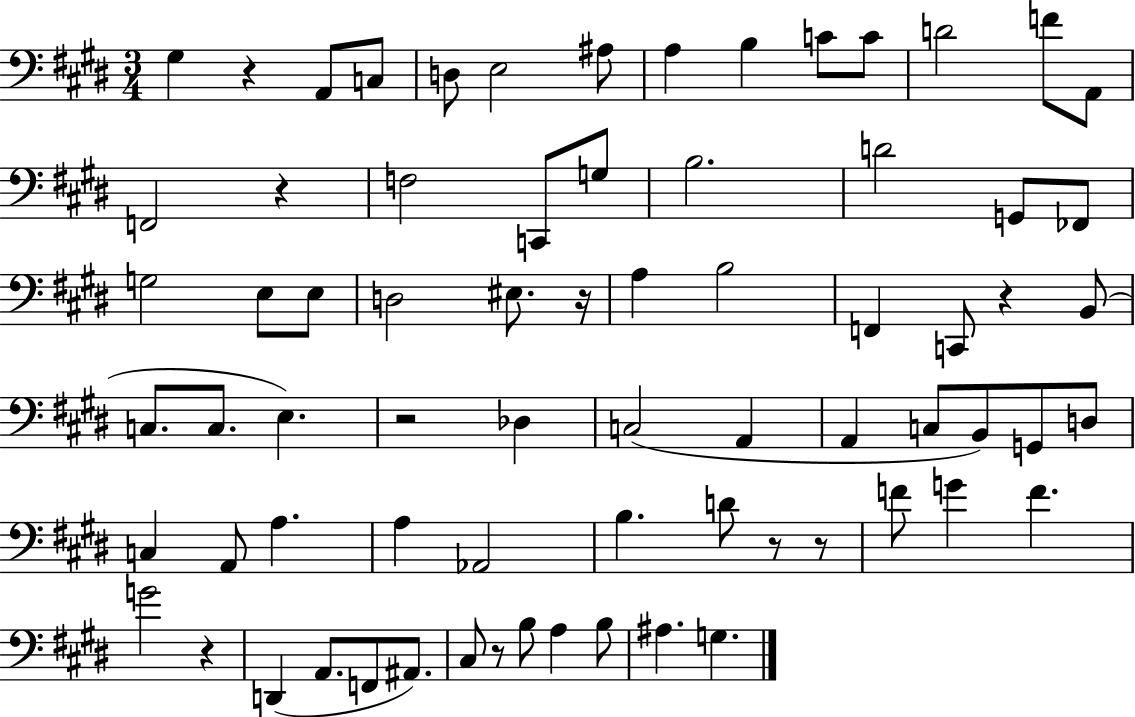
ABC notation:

X:1
T:
M:3/4
L:1/8
K:E clef=bass
G,2 z2 A,, =C, | =D, E,4 ^A, | A,2 B,2 =C =C | =D4 =F A,, |
=F,,4 z2 | =F,4 =C,, =G, | B,6 | =D4 =G,, _F,, |
=G,4 E, E, | =D,4 ^E,3/2 z/2 | A,2 B,4 | =F,,2 =C,, z2 (B,, |
=C,3/2 =C,3/2 E,3) | z4 _D,2 | (=C,4 A,,2 | A,,2 =C, B,,) =G,, =D, |
=C,2 A,, A,3 | A,2 _A,,4 | B,3 =D z z | =F =G2 =F3 |
=G4 z2 | (=D,,2 A,,3/2 =F,, ^A,,3/2) | C, z B, A,2 B, | ^A,3 =G,3 |]